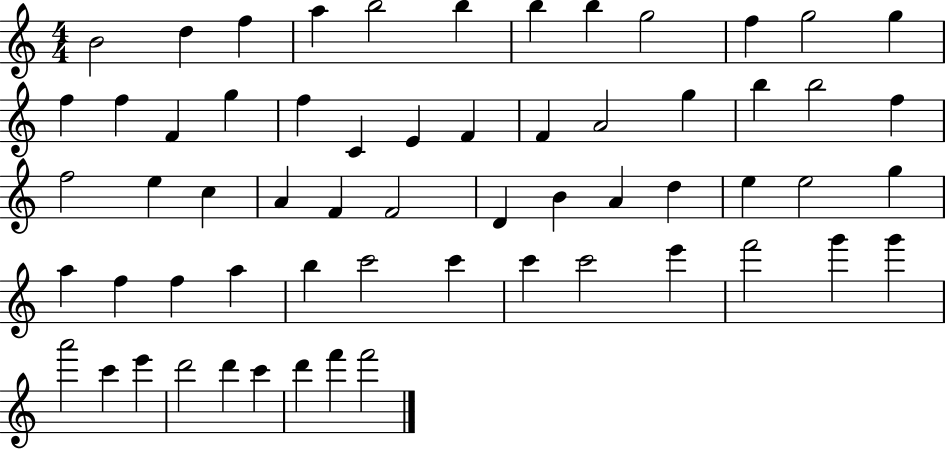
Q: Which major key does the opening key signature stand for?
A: C major